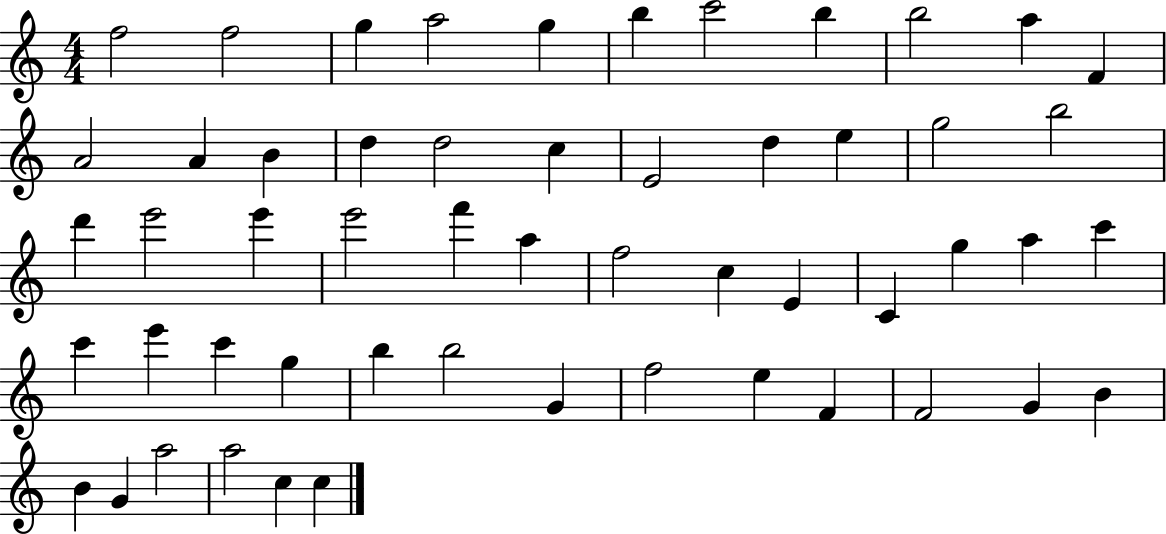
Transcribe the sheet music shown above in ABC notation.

X:1
T:
M:4/4
L:1/8
K:C
f4 f4 | g2 a4 g2 | b2 c'4 b2 | b4 a2 F2 |
A4 A2 B2 | d2 d4 c2 | E4 d2 e2 | g4 b4 |
d'2 e'4 e'2 | e'4 f'2 a2 | f4 c2 E2 | C2 g2 a2 c'2 |
c'2 e'2 c'2 g2 | b2 b4 G2 | f4 e2 F2 | F4 G2 B2 |
B2 G2 a4 | a4 c2 c2 |]